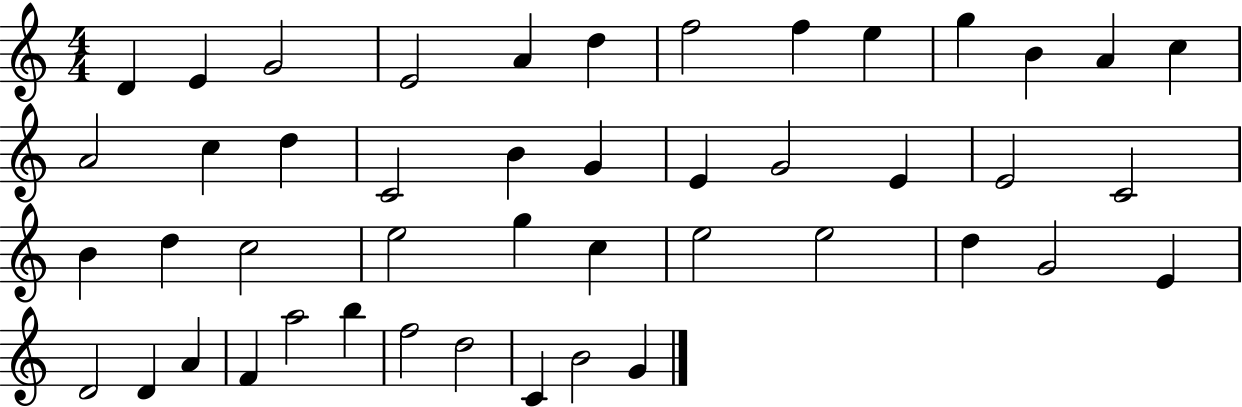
X:1
T:
M:4/4
L:1/8
K:C
D2 E2 G4 | E4 A2 d2 | f4 f2 e2 | g2 B2 A2 c2 |
A4 c2 d2 | C4 B2 G2 | E2 G4 E2 | E4 C4 |
B2 d2 c4 | e4 g2 c2 | e4 e4 | d2 G4 E2 |
D4 D2 A2 | F2 a4 b2 | f4 d4 | C2 B4 G2 |]